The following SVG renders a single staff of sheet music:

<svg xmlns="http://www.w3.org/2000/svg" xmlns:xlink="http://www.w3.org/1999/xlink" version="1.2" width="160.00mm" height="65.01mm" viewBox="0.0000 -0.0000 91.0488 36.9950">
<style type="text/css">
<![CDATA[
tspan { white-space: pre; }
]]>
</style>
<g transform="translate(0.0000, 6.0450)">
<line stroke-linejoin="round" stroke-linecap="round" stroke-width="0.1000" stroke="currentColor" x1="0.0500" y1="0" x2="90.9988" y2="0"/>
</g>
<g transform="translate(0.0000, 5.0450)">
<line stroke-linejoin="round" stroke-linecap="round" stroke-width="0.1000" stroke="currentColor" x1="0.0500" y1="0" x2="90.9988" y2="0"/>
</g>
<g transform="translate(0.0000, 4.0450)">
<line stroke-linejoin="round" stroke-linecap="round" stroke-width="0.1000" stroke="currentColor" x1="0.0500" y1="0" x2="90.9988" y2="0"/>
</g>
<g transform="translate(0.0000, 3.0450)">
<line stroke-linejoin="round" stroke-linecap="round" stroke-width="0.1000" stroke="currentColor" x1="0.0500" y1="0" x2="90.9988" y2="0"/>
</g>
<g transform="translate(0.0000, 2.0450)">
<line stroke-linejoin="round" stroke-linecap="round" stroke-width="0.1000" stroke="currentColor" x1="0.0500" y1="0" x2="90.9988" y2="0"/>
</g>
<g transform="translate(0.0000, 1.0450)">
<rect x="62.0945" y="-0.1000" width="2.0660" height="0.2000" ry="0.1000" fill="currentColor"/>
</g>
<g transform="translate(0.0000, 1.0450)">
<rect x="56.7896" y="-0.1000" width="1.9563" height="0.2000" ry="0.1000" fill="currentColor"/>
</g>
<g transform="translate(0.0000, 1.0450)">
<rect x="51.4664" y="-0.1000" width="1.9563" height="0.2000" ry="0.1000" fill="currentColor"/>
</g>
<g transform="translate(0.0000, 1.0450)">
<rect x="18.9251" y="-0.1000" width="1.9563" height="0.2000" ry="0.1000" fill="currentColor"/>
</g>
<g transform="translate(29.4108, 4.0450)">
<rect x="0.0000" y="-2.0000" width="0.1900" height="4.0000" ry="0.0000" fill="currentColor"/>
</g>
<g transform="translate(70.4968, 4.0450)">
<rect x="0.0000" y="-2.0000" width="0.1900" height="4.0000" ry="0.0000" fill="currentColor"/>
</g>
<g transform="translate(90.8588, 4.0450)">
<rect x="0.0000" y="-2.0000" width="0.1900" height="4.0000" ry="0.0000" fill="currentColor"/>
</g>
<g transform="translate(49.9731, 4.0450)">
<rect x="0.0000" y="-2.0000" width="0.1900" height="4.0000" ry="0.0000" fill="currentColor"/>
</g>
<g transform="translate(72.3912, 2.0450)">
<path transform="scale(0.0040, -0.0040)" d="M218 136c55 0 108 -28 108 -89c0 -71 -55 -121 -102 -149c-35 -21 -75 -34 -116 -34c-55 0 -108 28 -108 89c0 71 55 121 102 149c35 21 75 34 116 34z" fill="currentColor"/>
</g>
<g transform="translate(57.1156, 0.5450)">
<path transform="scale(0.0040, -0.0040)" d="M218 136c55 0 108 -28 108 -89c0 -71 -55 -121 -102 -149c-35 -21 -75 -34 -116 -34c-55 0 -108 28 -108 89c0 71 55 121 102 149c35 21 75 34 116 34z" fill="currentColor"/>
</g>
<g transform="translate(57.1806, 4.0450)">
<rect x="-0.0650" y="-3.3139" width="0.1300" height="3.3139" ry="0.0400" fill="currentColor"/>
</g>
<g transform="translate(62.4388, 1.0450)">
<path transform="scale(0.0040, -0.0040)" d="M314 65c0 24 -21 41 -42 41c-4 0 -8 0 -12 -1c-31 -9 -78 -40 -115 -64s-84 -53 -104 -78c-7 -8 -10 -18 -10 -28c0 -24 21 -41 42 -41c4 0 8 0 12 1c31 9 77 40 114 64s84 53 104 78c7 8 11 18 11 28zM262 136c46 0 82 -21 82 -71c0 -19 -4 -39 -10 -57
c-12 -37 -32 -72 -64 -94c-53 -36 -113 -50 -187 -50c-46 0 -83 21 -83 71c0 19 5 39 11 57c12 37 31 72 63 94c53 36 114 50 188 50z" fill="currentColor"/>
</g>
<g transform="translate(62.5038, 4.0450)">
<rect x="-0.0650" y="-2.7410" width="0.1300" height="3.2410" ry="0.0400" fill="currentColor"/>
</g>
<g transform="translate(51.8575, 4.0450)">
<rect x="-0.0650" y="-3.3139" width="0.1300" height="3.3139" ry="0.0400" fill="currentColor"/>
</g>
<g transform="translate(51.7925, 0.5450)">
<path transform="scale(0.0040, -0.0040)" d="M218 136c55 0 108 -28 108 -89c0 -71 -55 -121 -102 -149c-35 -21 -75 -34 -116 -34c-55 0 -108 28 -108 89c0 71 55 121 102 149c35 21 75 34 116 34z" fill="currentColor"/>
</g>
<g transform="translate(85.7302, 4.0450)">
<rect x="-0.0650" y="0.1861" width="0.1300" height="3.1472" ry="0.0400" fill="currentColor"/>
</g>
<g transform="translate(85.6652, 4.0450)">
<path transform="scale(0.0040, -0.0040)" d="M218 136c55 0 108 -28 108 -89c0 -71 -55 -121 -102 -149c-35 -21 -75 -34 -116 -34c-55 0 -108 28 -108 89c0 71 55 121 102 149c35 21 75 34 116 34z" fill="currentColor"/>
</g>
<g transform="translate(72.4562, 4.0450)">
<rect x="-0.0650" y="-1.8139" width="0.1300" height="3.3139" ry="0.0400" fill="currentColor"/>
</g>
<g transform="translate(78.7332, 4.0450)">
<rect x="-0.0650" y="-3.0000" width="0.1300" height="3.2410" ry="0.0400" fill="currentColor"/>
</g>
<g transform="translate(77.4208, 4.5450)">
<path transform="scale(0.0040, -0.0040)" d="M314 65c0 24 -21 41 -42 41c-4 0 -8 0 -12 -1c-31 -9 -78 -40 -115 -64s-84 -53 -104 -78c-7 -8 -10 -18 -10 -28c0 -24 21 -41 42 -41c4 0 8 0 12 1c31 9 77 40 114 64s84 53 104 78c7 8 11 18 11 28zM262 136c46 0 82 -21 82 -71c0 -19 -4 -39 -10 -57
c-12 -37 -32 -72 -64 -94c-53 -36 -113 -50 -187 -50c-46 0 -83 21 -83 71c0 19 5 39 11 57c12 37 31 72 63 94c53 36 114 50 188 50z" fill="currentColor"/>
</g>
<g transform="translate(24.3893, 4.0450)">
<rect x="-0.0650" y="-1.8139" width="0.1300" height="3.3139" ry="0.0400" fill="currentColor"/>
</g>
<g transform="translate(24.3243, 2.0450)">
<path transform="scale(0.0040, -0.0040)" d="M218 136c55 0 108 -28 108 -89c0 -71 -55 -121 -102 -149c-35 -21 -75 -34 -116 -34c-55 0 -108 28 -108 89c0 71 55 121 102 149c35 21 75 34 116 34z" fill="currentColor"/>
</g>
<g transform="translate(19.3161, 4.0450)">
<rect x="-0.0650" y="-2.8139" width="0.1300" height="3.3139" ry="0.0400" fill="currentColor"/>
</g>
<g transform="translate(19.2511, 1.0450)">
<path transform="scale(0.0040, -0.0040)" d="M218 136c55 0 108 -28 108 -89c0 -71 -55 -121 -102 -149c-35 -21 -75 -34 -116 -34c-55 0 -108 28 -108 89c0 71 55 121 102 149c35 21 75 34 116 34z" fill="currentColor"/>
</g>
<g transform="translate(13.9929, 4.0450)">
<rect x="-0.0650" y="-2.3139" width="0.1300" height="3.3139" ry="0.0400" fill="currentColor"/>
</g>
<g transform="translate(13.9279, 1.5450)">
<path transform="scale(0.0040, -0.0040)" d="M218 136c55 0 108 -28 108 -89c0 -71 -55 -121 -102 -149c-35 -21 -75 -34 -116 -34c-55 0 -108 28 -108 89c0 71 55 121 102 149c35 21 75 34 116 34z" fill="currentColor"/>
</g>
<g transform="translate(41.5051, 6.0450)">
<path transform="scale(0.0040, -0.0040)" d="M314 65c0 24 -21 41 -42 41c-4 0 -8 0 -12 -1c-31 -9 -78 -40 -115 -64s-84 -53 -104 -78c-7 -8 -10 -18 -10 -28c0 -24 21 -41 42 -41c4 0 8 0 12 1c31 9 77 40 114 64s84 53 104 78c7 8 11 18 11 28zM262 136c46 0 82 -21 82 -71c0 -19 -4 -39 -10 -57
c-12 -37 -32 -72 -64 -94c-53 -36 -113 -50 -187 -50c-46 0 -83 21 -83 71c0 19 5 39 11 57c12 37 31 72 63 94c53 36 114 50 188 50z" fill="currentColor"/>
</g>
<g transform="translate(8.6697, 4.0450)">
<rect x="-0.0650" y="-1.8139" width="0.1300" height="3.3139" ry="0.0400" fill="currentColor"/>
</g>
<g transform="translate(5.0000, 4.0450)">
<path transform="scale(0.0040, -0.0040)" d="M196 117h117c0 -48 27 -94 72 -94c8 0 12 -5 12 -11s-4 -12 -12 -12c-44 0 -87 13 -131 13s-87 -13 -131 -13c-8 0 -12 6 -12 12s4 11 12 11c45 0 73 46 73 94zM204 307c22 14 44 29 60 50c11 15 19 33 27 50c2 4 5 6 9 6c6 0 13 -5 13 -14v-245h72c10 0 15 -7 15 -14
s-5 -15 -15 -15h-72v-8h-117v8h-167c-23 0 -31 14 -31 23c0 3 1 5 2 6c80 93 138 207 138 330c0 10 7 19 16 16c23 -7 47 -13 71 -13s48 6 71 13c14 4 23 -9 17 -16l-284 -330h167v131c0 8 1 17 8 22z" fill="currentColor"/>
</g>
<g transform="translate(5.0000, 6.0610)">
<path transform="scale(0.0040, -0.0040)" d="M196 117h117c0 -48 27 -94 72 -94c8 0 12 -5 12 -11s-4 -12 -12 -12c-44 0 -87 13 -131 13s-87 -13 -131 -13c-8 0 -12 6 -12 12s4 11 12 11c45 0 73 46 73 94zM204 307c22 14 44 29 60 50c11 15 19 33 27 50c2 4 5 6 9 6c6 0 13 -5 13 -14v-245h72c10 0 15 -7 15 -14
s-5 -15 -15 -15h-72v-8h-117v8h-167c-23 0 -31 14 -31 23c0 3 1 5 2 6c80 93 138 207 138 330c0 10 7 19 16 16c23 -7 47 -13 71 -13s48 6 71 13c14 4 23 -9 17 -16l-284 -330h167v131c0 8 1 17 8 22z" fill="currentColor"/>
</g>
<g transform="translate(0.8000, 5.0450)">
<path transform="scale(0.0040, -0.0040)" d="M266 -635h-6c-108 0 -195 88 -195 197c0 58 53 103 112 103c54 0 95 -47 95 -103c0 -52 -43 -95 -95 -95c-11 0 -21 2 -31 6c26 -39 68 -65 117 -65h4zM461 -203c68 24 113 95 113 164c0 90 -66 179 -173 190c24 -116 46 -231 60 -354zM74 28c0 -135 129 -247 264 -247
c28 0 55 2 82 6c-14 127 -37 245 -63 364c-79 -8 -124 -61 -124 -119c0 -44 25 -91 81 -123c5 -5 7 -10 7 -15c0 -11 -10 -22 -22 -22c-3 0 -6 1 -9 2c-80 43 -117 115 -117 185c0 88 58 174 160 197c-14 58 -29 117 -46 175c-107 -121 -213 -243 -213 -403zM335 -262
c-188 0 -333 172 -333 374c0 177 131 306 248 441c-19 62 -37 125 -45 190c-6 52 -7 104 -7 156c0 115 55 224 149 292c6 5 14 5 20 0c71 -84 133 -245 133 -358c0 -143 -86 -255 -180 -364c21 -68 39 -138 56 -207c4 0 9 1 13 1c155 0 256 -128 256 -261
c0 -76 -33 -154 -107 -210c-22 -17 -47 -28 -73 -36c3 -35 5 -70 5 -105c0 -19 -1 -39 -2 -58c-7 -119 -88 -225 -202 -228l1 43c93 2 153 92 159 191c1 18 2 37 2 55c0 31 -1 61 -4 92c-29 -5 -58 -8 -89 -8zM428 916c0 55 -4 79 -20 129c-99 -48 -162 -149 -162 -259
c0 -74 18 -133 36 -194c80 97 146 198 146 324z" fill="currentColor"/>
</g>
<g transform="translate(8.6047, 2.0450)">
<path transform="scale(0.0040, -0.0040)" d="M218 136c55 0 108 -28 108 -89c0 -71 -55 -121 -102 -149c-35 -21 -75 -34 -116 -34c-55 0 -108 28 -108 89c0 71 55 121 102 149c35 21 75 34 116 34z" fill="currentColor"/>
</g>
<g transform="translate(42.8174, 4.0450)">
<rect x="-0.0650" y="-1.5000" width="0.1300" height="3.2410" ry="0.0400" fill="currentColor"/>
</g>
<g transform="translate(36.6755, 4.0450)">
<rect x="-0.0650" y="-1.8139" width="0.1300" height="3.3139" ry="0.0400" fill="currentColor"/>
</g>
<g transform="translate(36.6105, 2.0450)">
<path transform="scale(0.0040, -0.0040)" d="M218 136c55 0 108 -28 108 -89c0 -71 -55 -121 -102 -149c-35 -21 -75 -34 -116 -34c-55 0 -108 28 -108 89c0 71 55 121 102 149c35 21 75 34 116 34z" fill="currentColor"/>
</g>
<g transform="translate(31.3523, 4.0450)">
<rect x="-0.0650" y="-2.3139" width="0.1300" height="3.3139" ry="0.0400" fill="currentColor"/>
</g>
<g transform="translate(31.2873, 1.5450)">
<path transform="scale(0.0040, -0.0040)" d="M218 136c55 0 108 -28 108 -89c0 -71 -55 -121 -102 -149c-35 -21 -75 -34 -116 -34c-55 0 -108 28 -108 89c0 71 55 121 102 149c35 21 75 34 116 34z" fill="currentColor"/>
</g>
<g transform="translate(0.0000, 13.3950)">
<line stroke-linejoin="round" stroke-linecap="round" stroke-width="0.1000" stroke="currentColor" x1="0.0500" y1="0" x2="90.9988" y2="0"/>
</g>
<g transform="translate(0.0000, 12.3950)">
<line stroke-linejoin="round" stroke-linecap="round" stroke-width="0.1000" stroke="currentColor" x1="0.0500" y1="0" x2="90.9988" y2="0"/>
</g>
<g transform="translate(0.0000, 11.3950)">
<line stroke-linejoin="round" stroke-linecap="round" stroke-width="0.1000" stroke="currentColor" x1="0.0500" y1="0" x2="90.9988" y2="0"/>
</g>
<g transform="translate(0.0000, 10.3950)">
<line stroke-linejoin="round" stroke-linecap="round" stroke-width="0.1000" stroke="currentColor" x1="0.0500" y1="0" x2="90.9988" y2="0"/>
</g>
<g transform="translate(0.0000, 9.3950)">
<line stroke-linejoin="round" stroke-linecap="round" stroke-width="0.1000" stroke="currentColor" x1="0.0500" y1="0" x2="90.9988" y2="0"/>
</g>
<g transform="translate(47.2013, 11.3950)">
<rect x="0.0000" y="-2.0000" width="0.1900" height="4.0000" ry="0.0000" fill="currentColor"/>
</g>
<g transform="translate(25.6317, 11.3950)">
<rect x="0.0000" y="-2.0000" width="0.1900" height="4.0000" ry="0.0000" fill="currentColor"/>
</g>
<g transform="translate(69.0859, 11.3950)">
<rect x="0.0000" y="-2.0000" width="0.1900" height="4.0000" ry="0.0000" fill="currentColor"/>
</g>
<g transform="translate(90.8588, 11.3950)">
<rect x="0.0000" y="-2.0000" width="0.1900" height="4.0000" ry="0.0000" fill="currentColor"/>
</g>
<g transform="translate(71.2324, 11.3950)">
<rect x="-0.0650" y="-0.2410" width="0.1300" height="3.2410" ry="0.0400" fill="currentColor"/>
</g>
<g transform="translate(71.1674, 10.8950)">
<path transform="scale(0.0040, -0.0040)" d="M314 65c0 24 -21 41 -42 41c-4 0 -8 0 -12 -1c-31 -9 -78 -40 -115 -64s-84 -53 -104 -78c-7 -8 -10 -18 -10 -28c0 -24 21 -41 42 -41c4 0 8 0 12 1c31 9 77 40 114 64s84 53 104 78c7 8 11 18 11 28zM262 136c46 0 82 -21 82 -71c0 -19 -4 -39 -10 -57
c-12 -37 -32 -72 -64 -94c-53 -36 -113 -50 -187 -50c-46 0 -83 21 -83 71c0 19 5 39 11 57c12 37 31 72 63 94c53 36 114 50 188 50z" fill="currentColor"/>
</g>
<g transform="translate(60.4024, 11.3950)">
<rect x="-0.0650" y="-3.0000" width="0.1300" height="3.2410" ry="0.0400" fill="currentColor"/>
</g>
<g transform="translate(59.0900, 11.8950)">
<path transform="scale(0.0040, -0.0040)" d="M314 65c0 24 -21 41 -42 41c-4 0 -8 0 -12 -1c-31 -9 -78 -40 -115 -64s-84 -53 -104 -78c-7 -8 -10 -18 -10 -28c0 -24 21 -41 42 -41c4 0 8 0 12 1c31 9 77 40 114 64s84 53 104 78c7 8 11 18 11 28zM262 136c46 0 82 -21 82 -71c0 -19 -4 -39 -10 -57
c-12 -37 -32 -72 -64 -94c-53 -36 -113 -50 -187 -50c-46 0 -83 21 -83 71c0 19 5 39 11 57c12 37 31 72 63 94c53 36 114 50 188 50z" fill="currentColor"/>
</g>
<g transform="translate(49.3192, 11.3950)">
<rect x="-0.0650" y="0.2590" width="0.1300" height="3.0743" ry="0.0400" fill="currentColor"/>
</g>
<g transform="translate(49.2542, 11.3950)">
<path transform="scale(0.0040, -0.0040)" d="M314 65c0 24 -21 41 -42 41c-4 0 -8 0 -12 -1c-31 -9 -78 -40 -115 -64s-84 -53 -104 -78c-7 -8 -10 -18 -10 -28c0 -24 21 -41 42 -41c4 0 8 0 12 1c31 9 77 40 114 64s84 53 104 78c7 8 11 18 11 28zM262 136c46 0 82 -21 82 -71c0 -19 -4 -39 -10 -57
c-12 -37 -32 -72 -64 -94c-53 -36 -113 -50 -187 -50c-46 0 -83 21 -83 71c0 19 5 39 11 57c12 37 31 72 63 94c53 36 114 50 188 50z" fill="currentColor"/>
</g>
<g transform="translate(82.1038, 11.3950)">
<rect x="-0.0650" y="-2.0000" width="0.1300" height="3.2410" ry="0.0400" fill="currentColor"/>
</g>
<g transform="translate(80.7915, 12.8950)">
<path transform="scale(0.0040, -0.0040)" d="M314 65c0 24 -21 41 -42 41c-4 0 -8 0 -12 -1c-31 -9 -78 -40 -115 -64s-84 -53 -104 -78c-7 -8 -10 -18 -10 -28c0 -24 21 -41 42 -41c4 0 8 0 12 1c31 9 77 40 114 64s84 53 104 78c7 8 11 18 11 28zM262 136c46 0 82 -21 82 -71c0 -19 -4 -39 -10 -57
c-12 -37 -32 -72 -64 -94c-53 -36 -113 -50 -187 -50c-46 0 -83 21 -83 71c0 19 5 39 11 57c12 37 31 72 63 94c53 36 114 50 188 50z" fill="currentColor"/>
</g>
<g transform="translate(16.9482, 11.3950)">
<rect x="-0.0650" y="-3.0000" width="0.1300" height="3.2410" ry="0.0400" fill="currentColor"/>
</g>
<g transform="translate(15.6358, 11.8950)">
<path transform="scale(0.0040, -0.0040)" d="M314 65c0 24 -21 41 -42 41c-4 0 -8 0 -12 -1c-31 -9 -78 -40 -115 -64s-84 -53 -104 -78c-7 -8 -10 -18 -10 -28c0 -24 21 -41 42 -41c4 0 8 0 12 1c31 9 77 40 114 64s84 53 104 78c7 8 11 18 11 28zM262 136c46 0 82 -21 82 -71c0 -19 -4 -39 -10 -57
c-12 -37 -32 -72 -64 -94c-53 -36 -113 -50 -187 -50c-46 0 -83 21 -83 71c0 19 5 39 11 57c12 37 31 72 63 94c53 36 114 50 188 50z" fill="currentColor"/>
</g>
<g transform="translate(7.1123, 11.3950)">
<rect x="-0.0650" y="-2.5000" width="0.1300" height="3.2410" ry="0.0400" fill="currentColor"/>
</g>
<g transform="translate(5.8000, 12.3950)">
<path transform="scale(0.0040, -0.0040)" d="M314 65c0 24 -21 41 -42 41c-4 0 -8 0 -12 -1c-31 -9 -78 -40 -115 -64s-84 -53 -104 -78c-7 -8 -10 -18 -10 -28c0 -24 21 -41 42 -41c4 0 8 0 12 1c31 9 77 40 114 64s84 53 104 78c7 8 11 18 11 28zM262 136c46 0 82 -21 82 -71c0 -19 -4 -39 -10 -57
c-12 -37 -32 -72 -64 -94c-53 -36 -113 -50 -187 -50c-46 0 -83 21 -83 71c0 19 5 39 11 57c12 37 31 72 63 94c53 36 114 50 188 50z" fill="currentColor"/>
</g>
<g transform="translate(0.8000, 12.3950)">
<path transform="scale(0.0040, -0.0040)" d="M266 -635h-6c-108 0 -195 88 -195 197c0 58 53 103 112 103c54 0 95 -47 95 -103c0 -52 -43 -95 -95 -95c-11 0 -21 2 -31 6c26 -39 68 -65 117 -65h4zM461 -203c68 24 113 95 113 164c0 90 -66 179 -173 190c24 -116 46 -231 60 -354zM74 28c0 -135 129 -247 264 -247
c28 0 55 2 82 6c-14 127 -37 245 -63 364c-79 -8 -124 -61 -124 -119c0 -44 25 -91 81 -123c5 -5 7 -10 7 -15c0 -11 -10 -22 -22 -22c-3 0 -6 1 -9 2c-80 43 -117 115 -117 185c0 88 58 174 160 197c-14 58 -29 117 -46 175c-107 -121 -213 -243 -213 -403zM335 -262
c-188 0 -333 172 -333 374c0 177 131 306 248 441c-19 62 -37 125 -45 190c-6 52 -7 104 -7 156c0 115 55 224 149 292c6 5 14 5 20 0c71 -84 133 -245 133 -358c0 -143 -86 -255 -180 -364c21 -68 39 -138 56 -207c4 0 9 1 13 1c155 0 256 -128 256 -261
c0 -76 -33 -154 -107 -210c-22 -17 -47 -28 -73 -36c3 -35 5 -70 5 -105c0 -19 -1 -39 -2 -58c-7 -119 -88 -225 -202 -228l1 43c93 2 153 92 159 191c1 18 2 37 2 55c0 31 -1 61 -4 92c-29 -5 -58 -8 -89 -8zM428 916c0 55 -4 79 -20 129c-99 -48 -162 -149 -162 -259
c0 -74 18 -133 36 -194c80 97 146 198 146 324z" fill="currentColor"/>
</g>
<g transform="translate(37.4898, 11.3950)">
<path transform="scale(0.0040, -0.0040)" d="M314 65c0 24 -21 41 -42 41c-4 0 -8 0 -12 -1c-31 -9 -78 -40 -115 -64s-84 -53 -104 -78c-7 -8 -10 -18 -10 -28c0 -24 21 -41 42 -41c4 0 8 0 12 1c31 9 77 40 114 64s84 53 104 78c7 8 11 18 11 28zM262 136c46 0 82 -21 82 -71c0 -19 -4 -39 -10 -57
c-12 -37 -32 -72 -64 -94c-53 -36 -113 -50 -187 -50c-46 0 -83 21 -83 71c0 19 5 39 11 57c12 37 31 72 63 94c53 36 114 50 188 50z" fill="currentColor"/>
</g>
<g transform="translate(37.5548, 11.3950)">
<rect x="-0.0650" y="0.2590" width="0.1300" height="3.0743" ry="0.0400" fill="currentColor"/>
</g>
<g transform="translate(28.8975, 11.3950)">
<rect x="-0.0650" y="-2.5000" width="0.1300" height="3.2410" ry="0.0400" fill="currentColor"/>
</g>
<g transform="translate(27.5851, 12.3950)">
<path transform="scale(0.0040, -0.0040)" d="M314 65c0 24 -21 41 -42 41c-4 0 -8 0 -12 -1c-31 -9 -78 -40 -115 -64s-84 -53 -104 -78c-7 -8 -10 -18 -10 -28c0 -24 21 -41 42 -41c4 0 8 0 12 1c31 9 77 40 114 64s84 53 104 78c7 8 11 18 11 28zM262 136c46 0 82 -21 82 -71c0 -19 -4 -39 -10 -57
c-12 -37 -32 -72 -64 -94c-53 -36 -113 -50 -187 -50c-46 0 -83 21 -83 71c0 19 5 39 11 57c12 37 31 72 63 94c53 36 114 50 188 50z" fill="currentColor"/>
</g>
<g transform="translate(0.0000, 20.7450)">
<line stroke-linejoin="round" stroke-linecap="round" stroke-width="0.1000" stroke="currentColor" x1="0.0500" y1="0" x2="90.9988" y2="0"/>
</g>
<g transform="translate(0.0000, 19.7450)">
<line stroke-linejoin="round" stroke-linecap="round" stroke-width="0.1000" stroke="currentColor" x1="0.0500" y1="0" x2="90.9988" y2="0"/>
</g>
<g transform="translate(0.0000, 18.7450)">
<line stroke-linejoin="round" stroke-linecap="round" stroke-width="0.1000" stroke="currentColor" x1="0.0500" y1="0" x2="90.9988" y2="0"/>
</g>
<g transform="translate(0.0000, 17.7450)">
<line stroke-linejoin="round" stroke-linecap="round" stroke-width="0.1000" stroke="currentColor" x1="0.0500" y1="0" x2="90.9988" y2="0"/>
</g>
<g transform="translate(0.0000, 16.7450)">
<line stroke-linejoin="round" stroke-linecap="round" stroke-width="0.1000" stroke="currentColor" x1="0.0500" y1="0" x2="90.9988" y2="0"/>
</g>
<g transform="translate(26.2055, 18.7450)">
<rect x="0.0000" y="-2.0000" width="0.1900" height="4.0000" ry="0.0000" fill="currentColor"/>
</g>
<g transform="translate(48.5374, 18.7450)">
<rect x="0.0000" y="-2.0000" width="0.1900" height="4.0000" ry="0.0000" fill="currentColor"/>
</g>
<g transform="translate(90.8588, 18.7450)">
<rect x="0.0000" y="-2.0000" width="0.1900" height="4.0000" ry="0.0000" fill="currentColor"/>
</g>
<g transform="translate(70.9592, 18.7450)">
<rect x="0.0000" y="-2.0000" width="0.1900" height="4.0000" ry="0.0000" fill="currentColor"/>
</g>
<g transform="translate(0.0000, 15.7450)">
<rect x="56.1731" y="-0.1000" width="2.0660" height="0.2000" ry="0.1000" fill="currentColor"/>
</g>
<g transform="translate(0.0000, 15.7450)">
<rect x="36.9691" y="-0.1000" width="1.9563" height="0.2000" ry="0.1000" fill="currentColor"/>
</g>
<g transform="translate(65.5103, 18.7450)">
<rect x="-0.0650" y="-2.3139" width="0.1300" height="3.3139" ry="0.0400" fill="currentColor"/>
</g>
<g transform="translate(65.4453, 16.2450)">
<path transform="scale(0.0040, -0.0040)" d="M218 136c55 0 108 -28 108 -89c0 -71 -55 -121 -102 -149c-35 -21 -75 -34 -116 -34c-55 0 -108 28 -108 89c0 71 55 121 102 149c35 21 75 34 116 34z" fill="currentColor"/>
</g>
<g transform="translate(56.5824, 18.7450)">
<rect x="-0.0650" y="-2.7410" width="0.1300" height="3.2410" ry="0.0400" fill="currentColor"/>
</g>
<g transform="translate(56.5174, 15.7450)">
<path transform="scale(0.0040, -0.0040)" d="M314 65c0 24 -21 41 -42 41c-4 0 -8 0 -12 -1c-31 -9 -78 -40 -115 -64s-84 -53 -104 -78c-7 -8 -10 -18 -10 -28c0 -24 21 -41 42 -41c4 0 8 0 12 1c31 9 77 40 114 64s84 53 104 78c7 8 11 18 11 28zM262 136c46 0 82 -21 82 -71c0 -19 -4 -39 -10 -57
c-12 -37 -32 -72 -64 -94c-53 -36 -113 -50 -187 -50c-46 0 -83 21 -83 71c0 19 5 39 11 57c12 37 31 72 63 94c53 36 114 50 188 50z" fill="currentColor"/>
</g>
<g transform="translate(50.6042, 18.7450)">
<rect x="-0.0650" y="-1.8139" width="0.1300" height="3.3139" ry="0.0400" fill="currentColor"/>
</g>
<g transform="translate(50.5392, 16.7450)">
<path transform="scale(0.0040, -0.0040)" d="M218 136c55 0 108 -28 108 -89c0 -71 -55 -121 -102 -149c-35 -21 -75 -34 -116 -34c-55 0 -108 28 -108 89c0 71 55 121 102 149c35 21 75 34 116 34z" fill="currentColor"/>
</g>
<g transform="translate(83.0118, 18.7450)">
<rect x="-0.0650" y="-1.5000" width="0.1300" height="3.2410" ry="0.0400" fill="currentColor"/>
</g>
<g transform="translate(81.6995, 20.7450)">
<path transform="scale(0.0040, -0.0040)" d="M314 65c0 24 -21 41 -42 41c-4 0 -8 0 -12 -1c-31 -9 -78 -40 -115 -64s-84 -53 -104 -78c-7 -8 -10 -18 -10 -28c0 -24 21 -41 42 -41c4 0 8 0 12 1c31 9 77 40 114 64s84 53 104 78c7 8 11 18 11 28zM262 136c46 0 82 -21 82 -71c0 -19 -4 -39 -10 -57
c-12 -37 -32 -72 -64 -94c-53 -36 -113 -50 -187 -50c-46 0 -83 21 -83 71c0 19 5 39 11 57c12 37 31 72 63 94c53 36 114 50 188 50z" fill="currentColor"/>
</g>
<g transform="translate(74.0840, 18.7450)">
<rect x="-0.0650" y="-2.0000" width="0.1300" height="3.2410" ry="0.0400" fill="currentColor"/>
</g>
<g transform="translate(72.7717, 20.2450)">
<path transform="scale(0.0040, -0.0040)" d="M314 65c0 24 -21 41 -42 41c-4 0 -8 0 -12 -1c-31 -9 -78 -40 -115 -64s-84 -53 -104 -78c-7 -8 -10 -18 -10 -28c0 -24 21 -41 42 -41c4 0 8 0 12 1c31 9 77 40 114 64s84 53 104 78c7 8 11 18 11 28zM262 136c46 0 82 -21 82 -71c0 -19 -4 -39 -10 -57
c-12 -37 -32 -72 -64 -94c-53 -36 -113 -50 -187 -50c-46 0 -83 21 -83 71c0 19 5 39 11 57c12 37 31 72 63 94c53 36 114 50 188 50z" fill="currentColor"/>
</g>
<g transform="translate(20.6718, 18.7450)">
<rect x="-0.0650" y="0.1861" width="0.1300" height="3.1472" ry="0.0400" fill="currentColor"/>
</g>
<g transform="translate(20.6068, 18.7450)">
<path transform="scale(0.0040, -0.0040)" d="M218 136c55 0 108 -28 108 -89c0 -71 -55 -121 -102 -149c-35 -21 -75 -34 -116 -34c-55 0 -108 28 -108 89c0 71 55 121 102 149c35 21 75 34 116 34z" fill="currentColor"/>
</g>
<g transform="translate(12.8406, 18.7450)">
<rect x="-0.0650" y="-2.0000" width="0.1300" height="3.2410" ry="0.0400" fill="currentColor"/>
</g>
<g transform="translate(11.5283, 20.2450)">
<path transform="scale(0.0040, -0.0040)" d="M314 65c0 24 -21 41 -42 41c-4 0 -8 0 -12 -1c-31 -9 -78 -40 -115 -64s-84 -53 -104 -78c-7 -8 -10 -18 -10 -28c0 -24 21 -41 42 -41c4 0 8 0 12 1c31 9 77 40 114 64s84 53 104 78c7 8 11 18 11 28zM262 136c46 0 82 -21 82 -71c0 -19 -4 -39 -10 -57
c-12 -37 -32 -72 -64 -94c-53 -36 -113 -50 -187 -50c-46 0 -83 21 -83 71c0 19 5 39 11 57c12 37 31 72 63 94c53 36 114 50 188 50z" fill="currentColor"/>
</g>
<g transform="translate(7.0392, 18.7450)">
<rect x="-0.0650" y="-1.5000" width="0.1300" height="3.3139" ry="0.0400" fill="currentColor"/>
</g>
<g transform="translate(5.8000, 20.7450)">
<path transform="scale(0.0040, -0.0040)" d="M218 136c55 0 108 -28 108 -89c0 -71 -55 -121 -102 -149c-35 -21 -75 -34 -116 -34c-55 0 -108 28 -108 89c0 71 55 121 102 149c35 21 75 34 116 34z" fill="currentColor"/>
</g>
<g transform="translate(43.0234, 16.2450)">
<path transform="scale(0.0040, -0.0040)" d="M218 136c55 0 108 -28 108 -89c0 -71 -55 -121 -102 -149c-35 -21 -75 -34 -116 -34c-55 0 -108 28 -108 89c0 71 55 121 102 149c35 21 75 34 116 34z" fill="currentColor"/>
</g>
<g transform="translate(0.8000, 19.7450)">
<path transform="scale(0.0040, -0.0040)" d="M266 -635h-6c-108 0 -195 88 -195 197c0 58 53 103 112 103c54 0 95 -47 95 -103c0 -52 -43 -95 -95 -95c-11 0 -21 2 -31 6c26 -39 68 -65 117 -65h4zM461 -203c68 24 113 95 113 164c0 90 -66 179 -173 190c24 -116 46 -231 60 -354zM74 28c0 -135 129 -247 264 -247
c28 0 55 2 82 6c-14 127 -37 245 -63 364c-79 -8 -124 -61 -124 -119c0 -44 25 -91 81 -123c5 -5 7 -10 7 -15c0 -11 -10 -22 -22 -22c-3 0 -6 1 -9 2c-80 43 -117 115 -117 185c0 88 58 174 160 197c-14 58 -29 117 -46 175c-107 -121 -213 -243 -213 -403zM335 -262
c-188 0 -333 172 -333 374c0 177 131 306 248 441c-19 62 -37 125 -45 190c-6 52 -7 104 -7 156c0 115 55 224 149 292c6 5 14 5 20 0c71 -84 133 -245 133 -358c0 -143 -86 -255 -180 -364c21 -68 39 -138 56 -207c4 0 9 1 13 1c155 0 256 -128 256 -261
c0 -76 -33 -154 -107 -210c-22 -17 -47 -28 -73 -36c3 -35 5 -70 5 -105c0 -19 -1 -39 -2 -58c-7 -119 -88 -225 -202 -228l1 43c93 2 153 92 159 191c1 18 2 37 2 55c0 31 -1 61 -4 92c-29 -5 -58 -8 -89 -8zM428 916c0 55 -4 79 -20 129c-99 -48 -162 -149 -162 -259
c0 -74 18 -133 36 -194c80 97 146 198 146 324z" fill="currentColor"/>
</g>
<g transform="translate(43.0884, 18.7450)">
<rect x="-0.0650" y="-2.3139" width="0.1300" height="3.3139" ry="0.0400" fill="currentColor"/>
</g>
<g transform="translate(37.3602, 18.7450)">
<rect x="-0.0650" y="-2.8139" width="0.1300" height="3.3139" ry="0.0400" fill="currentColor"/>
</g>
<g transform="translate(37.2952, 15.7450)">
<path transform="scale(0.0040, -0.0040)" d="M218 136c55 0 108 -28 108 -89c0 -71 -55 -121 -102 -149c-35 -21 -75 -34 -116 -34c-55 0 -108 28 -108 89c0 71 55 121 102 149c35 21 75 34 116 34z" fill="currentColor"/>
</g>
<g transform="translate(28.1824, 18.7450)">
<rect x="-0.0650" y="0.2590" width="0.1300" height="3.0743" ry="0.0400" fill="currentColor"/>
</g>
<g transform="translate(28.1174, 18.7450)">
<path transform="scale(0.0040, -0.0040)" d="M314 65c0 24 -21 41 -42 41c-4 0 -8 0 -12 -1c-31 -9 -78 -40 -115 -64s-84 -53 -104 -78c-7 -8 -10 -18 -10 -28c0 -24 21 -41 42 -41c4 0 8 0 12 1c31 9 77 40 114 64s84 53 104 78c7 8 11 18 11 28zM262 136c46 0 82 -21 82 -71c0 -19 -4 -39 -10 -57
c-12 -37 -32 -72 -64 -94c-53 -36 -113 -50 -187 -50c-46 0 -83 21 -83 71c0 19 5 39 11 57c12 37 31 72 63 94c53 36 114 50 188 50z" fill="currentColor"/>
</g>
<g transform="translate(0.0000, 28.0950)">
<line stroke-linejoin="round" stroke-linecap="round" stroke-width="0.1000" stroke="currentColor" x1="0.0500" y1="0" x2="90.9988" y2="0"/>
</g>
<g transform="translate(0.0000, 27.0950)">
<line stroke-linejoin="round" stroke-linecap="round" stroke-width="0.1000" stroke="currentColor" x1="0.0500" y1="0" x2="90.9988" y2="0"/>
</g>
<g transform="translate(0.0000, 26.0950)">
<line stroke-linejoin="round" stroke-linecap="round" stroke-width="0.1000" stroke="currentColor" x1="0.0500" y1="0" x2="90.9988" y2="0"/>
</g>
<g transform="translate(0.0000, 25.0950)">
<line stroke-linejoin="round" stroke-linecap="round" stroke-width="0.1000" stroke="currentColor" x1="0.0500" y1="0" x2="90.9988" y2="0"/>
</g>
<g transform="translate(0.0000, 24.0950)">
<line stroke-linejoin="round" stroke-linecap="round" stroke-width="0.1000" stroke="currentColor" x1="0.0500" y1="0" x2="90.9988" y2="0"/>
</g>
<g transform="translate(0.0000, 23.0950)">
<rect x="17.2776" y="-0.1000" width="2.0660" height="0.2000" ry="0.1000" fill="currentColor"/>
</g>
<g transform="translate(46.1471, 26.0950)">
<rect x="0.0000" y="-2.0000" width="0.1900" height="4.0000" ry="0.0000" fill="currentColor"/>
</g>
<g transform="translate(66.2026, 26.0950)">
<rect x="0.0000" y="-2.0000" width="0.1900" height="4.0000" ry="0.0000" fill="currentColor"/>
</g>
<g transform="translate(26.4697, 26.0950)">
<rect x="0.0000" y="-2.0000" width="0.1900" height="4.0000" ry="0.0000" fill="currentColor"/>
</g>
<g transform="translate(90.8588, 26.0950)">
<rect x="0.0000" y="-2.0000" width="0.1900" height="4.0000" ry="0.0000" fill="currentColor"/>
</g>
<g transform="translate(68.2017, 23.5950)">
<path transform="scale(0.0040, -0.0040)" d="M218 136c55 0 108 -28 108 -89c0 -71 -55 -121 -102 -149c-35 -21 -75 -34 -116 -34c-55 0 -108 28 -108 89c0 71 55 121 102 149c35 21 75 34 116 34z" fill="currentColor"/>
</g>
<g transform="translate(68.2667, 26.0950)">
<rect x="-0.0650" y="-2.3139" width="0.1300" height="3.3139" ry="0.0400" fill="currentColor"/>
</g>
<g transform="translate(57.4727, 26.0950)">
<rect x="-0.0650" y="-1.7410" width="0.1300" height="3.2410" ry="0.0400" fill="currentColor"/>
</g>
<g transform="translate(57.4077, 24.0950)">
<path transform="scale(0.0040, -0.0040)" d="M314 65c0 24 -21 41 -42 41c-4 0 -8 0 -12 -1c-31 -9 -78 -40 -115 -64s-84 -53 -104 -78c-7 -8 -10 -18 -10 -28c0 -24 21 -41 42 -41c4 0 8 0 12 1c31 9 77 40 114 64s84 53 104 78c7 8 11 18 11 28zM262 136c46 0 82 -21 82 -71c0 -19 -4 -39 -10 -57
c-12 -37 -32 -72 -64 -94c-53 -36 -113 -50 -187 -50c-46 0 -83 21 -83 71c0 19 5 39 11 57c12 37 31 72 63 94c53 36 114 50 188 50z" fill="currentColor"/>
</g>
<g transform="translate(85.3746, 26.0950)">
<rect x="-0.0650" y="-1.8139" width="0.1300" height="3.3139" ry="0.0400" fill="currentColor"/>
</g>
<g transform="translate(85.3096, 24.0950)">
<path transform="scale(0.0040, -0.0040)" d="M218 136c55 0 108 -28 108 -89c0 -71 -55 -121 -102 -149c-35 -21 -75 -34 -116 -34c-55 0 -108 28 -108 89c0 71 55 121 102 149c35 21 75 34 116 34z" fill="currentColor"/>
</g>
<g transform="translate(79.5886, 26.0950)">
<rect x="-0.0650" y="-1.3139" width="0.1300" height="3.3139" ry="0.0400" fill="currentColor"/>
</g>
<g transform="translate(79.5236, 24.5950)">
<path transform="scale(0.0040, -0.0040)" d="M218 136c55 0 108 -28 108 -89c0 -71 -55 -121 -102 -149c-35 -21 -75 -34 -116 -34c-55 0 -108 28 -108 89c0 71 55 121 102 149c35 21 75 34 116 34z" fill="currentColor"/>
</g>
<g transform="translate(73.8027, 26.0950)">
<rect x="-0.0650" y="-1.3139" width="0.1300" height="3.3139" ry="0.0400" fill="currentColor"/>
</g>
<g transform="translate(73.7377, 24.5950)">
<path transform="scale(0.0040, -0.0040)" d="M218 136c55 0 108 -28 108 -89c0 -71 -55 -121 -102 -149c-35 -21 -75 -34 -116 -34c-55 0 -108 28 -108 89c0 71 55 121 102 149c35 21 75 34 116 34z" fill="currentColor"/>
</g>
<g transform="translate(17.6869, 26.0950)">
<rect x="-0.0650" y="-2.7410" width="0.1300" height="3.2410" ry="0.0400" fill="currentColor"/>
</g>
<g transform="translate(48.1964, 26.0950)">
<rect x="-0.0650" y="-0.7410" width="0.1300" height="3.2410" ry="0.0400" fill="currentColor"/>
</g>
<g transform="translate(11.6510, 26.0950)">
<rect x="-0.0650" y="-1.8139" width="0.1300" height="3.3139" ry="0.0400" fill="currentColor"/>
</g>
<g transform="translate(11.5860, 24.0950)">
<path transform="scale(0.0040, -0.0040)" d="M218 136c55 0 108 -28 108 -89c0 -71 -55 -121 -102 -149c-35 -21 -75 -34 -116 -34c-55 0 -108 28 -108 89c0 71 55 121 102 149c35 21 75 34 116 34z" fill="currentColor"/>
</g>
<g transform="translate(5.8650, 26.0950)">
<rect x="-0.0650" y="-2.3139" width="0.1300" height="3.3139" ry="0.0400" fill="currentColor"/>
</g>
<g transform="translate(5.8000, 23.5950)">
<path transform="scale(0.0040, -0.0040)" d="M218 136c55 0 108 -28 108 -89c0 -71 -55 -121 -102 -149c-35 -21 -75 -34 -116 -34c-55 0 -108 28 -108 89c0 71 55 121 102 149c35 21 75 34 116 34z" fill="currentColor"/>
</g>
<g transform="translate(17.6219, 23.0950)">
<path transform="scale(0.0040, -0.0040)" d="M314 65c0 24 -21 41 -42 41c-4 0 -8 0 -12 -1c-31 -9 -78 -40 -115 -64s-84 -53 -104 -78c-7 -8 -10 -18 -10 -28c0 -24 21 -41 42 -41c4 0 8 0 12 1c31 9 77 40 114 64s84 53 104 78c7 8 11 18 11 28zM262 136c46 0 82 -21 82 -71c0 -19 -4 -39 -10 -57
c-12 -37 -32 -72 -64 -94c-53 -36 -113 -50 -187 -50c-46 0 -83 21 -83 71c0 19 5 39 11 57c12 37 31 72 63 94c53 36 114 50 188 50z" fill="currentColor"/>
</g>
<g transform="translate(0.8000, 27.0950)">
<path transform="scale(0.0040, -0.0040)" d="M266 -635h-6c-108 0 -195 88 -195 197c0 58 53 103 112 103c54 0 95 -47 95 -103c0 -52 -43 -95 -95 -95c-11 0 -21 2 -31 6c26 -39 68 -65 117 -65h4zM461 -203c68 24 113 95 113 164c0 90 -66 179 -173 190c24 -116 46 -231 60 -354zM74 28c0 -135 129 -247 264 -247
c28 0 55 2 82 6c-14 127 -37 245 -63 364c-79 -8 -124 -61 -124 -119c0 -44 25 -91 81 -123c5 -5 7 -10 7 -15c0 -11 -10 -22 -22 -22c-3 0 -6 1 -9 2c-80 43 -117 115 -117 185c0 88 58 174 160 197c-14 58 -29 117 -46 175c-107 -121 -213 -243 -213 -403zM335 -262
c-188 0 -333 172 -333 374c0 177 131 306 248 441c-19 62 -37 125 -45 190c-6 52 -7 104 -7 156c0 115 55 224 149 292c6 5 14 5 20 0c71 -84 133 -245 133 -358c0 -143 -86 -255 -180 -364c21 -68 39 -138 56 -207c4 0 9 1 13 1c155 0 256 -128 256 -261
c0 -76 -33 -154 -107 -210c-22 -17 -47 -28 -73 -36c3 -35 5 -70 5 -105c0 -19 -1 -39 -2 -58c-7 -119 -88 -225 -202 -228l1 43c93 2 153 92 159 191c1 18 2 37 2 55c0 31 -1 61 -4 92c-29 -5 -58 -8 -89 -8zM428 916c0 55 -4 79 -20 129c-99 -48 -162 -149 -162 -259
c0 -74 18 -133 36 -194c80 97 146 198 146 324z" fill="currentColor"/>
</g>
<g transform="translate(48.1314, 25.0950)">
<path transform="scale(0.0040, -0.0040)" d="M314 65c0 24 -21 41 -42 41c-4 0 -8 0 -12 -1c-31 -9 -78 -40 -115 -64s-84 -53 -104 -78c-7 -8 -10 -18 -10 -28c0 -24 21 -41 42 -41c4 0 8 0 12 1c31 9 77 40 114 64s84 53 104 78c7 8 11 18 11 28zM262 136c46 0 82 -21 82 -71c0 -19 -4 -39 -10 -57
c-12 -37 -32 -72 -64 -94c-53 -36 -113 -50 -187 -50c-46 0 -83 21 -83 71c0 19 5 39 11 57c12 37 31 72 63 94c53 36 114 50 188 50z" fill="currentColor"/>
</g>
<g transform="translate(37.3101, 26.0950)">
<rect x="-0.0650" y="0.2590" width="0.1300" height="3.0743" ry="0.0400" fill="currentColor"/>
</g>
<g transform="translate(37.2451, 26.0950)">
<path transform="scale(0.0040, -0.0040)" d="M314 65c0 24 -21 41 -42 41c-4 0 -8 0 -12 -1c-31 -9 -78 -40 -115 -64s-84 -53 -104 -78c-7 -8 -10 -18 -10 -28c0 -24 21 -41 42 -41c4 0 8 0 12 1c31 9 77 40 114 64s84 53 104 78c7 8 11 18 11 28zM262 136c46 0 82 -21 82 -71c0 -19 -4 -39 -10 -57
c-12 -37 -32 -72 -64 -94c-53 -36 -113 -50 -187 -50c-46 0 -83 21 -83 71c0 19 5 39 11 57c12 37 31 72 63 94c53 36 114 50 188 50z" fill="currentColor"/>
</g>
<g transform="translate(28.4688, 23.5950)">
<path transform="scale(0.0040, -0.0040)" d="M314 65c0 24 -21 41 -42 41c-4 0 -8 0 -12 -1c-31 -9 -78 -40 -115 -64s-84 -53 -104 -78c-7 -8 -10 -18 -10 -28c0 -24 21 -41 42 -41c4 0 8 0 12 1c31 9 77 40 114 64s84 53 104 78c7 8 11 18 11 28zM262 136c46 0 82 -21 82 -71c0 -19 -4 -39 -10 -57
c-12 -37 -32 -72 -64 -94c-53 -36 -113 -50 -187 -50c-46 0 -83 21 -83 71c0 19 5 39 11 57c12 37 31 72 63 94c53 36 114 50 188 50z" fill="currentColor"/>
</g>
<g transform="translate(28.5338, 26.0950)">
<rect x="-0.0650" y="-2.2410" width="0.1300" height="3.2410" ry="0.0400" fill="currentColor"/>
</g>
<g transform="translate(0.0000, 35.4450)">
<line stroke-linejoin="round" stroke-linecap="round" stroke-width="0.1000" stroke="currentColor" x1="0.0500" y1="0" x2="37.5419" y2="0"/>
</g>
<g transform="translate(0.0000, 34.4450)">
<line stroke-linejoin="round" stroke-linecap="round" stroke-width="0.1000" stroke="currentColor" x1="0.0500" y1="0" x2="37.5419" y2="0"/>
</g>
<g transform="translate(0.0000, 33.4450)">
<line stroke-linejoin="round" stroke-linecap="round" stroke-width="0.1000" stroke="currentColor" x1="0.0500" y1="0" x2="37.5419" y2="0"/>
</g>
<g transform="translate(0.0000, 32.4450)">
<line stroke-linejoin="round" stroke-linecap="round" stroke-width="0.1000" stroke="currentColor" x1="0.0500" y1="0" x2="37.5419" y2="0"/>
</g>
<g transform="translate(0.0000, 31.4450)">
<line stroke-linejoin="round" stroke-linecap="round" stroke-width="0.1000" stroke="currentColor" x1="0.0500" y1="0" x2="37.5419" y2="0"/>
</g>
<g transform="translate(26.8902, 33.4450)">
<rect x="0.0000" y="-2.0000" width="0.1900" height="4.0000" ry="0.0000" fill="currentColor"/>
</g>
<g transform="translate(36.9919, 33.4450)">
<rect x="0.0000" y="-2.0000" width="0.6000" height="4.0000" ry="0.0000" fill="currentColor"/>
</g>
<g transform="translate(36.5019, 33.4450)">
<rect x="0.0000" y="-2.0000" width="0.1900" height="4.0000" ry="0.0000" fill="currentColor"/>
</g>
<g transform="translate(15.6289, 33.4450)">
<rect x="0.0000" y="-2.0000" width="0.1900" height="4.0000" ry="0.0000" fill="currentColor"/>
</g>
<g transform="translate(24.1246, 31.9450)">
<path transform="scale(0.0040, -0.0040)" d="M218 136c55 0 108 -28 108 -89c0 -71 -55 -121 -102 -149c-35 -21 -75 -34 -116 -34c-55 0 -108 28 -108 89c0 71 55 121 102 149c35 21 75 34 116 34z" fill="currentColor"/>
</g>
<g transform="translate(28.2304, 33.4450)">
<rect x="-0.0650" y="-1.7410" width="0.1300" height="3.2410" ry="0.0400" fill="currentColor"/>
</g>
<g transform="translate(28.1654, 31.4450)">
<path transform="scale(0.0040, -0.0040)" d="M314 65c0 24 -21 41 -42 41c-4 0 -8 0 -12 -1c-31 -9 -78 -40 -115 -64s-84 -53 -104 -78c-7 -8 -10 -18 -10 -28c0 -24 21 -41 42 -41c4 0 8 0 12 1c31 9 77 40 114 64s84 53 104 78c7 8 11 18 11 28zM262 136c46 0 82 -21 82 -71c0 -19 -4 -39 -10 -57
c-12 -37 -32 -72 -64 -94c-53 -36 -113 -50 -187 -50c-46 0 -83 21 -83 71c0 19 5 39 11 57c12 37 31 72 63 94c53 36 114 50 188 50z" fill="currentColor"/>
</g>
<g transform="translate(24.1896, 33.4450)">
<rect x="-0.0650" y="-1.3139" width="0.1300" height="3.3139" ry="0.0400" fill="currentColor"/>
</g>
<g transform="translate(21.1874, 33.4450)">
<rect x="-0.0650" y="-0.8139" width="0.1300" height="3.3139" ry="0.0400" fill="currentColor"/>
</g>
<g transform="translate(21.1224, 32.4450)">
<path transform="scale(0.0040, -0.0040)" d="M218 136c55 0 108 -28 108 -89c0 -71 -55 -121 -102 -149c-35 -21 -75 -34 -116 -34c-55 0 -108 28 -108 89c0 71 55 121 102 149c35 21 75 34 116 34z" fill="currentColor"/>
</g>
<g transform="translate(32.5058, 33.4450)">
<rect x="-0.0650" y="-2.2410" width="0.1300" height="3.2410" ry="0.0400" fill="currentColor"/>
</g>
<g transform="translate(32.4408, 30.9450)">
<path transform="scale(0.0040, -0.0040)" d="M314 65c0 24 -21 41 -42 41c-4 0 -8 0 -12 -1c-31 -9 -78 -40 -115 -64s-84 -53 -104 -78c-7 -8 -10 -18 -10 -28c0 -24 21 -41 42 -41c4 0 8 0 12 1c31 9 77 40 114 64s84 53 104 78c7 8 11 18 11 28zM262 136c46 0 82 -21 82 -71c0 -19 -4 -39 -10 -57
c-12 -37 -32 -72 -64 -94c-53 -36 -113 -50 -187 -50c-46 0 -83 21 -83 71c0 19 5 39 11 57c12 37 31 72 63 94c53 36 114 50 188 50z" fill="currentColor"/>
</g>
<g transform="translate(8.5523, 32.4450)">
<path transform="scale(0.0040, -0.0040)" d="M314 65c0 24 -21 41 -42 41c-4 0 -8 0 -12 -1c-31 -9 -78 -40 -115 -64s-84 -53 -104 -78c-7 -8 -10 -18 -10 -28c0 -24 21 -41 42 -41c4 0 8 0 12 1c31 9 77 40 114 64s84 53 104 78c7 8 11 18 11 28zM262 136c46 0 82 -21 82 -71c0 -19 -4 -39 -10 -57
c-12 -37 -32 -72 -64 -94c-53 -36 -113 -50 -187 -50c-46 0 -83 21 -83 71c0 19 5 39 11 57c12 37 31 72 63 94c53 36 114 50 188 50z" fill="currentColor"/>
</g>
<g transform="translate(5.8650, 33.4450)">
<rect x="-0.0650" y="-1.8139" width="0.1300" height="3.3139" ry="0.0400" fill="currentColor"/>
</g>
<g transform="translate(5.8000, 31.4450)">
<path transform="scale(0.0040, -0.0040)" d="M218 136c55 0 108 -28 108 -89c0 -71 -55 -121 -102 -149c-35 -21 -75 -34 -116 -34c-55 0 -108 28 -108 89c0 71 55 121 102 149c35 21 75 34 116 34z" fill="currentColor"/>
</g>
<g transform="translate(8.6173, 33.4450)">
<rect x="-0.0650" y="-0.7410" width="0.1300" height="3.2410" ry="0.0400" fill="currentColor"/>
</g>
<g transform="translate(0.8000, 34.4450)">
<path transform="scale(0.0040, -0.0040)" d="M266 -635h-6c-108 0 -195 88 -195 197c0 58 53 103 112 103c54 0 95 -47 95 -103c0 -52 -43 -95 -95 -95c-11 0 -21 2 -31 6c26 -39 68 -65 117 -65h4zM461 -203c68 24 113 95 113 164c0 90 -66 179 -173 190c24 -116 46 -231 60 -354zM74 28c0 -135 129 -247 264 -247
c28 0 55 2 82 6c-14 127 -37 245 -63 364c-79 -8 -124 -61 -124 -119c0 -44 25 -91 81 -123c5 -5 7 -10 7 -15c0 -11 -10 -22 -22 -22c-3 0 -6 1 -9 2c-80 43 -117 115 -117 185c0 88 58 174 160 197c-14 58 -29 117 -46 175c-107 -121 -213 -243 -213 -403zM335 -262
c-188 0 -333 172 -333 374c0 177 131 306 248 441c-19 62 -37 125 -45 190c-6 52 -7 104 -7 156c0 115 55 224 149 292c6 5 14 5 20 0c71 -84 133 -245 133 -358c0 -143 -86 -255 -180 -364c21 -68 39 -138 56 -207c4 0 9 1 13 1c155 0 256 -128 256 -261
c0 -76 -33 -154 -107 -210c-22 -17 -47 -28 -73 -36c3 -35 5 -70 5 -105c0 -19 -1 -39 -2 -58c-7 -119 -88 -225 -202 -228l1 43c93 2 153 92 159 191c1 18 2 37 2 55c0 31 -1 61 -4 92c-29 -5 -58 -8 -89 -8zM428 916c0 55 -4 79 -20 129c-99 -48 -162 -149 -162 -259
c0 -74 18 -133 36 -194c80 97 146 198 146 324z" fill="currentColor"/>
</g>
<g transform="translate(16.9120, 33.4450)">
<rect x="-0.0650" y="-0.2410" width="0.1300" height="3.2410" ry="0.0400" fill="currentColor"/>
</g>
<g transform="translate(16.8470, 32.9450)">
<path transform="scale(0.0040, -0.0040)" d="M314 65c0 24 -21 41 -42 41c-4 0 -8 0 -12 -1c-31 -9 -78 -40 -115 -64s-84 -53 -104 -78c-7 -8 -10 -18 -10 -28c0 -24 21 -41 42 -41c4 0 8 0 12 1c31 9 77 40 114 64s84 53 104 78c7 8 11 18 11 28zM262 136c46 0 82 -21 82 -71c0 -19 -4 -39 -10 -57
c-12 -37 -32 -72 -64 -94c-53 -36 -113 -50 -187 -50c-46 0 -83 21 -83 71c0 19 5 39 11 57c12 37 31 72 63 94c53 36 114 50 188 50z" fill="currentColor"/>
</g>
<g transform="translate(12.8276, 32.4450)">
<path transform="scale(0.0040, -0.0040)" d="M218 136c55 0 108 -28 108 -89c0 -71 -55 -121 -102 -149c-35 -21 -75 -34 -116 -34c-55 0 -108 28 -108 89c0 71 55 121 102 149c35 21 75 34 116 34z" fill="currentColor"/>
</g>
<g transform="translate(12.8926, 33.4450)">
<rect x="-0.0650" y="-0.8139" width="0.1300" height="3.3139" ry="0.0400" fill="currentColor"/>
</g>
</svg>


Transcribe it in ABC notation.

X:1
T:
M:4/4
L:1/8
K:C
f2 g2 a2 f2 | g2 f2 E4 | b2 b2 a4 | f2 A4 B2 |
G4 A4 | G4 B4 | B4 A4 | c4 F4 |
E2 F4 B2 | B4 a2 g2 | f2 a4 g2 | F4 E4 |
g2 f2 a4 | g4 B4 | d4 f4 | g2 e2 e2 f2 |
f2 d4 d2 | c4 d2 e2 | f4 g4 |]